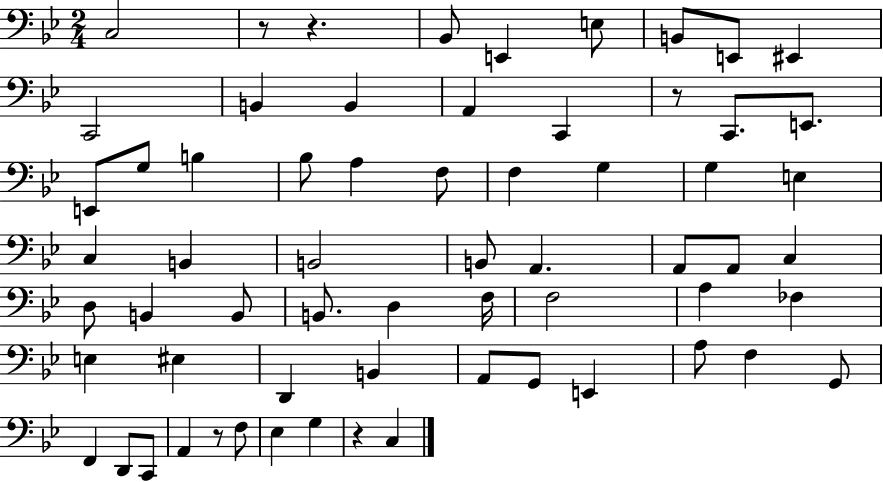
{
  \clef bass
  \numericTimeSignature
  \time 2/4
  \key bes \major
  c2 | r8 r4. | bes,8 e,4 e8 | b,8 e,8 eis,4 | \break c,2 | b,4 b,4 | a,4 c,4 | r8 c,8. e,8. | \break e,8 g8 b4 | bes8 a4 f8 | f4 g4 | g4 e4 | \break c4 b,4 | b,2 | b,8 a,4. | a,8 a,8 c4 | \break d8 b,4 b,8 | b,8. d4 f16 | f2 | a4 fes4 | \break e4 eis4 | d,4 b,4 | a,8 g,8 e,4 | a8 f4 g,8 | \break f,4 d,8 c,8 | a,4 r8 f8 | ees4 g4 | r4 c4 | \break \bar "|."
}